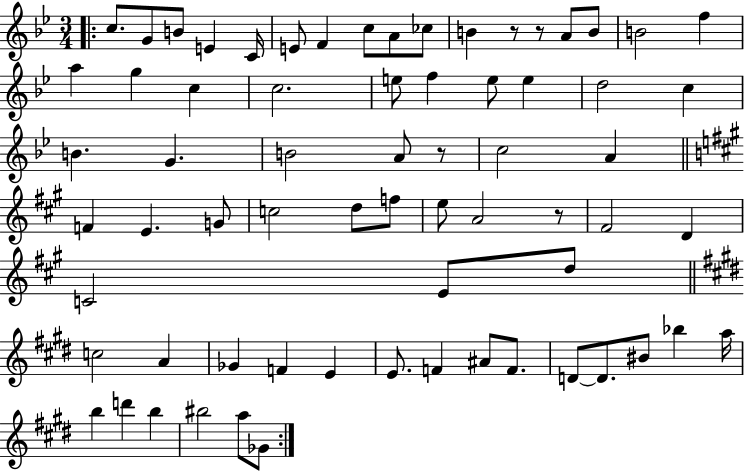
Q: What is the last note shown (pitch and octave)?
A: Gb4